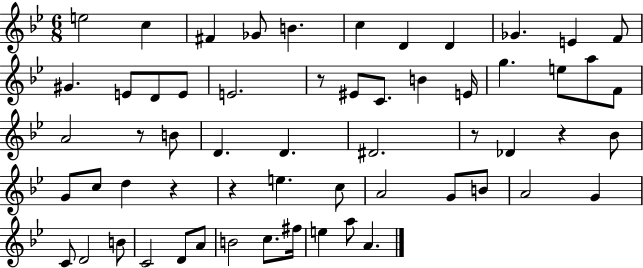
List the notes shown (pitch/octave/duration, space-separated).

E5/h C5/q F#4/q Gb4/e B4/q. C5/q D4/q D4/q Gb4/q. E4/q F4/e G#4/q. E4/e D4/e E4/e E4/h. R/e E#4/e C4/e. B4/q E4/s G5/q. E5/e A5/e F4/e A4/h R/e B4/e D4/q. D4/q. D#4/h. R/e Db4/q R/q Bb4/e G4/e C5/e D5/q R/q R/q E5/q. C5/e A4/h G4/e B4/e A4/h G4/q C4/e D4/h B4/e C4/h D4/e A4/e B4/h C5/e. F#5/s E5/q A5/e A4/q.